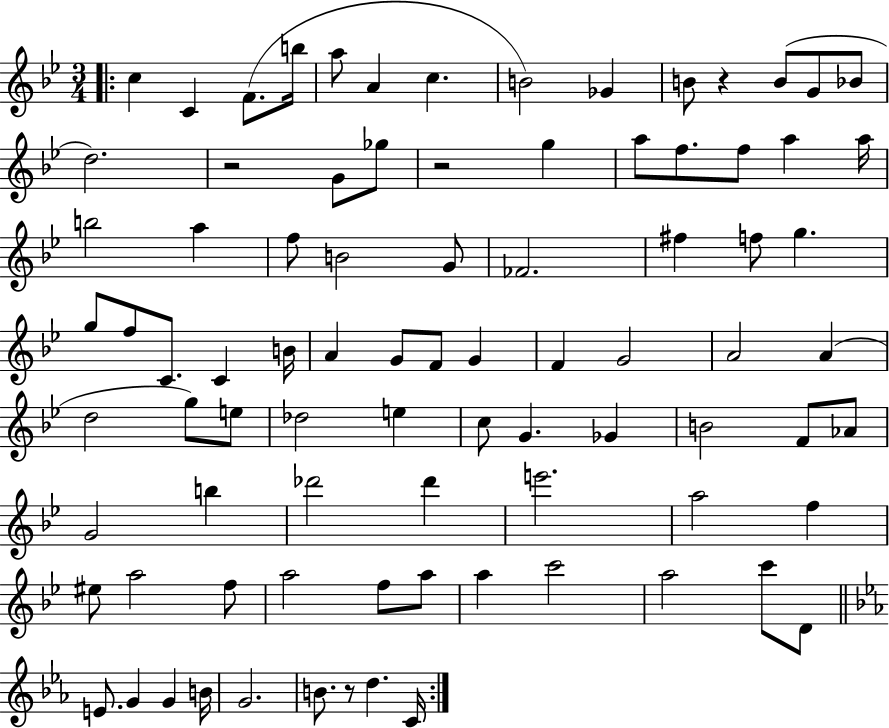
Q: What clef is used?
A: treble